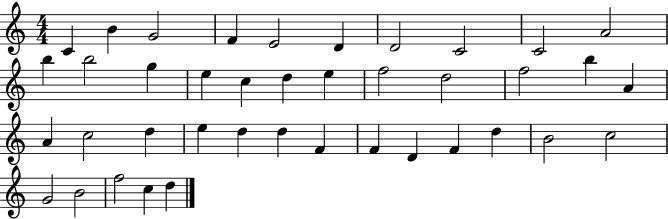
X:1
T:
M:4/4
L:1/8
K:C
C2 B2 G4 | F2 E4 D2 | D4 C4 | C4 A4 |
b2 b4 g2 | e2 c2 d2 e2 | f4 d4 | f4 b2 A2 |
A2 c4 d2 | e2 d2 d2 F2 | F2 D2 F2 d2 | B4 c4 |
G4 B4 | f4 c2 d2 |]